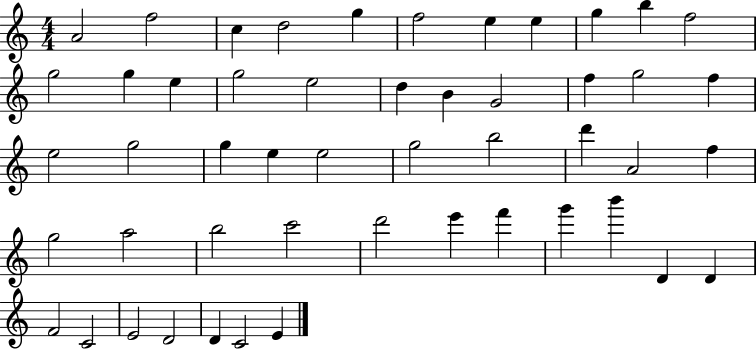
A4/h F5/h C5/q D5/h G5/q F5/h E5/q E5/q G5/q B5/q F5/h G5/h G5/q E5/q G5/h E5/h D5/q B4/q G4/h F5/q G5/h F5/q E5/h G5/h G5/q E5/q E5/h G5/h B5/h D6/q A4/h F5/q G5/h A5/h B5/h C6/h D6/h E6/q F6/q G6/q B6/q D4/q D4/q F4/h C4/h E4/h D4/h D4/q C4/h E4/q